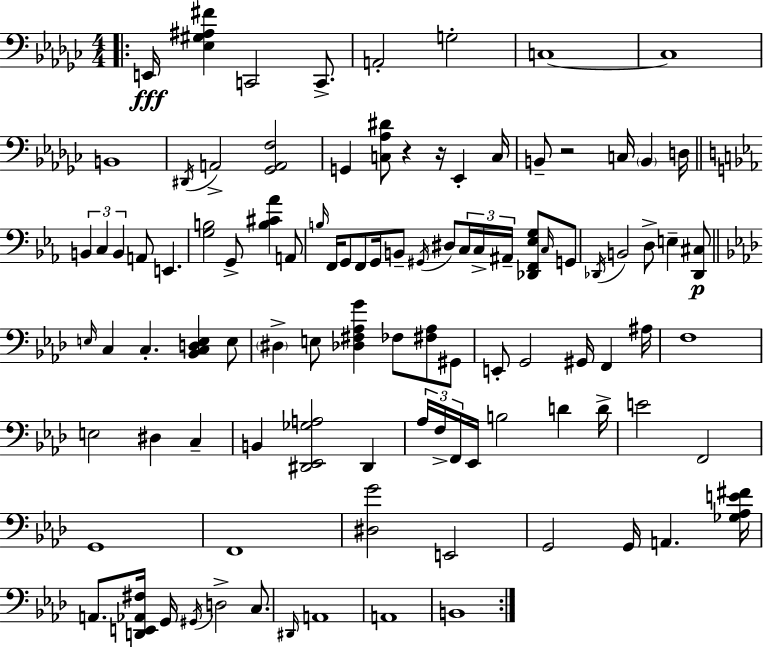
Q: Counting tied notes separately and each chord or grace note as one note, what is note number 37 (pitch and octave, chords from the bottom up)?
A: D#3